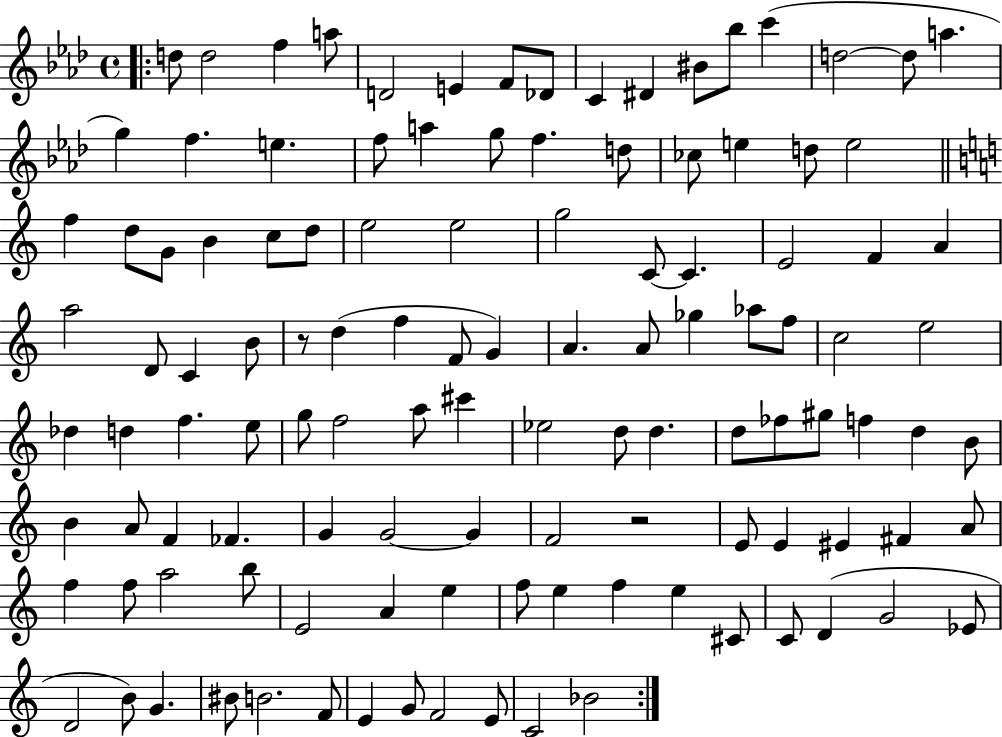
{
  \clef treble
  \time 4/4
  \defaultTimeSignature
  \key aes \major
  \repeat volta 2 { \bar ".|:" d''8 d''2 f''4 a''8 | d'2 e'4 f'8 des'8 | c'4 dis'4 bis'8 bes''8 c'''4( | d''2~ d''8 a''4. | \break g''4) f''4. e''4. | f''8 a''4 g''8 f''4. d''8 | ces''8 e''4 d''8 e''2 | \bar "||" \break \key c \major f''4 d''8 g'8 b'4 c''8 d''8 | e''2 e''2 | g''2 c'8~ c'4. | e'2 f'4 a'4 | \break a''2 d'8 c'4 b'8 | r8 d''4( f''4 f'8 g'4) | a'4. a'8 ges''4 aes''8 f''8 | c''2 e''2 | \break des''4 d''4 f''4. e''8 | g''8 f''2 a''8 cis'''4 | ees''2 d''8 d''4. | d''8 fes''8 gis''8 f''4 d''4 b'8 | \break b'4 a'8 f'4 fes'4. | g'4 g'2~ g'4 | f'2 r2 | e'8 e'4 eis'4 fis'4 a'8 | \break f''4 f''8 a''2 b''8 | e'2 a'4 e''4 | f''8 e''4 f''4 e''4 cis'8 | c'8 d'4( g'2 ees'8 | \break d'2 b'8) g'4. | bis'8 b'2. f'8 | e'4 g'8 f'2 e'8 | c'2 bes'2 | \break }
}